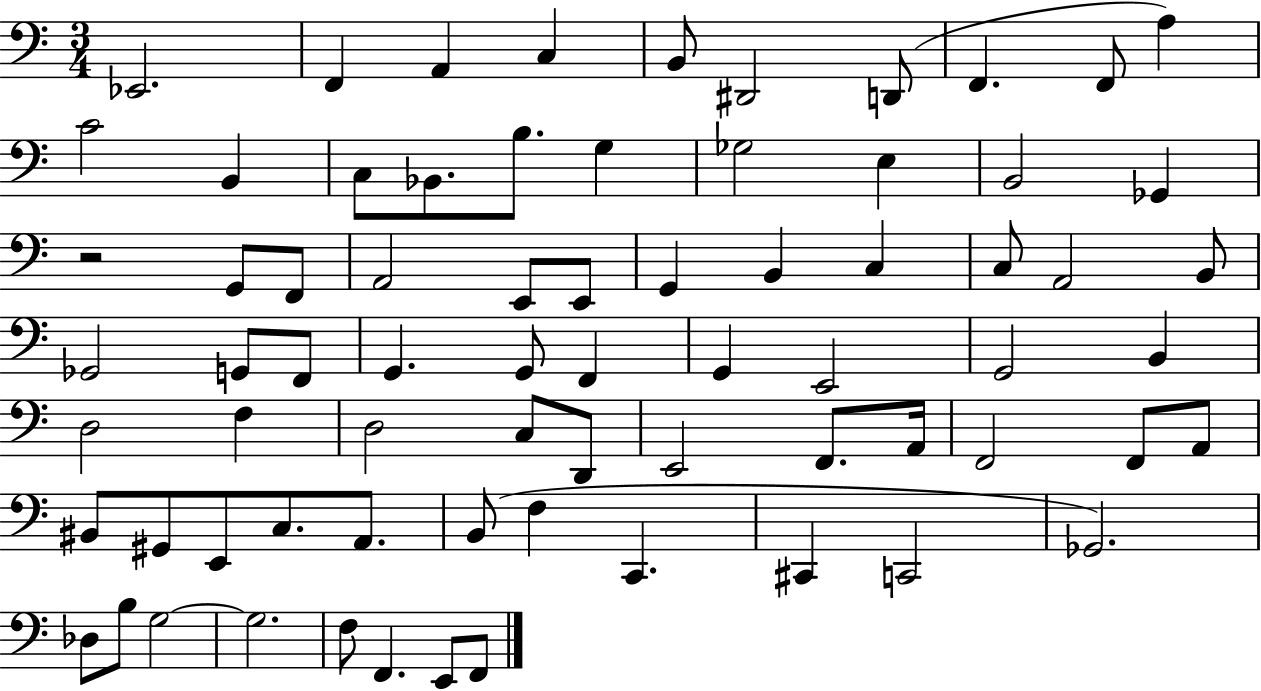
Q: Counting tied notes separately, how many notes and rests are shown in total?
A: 72